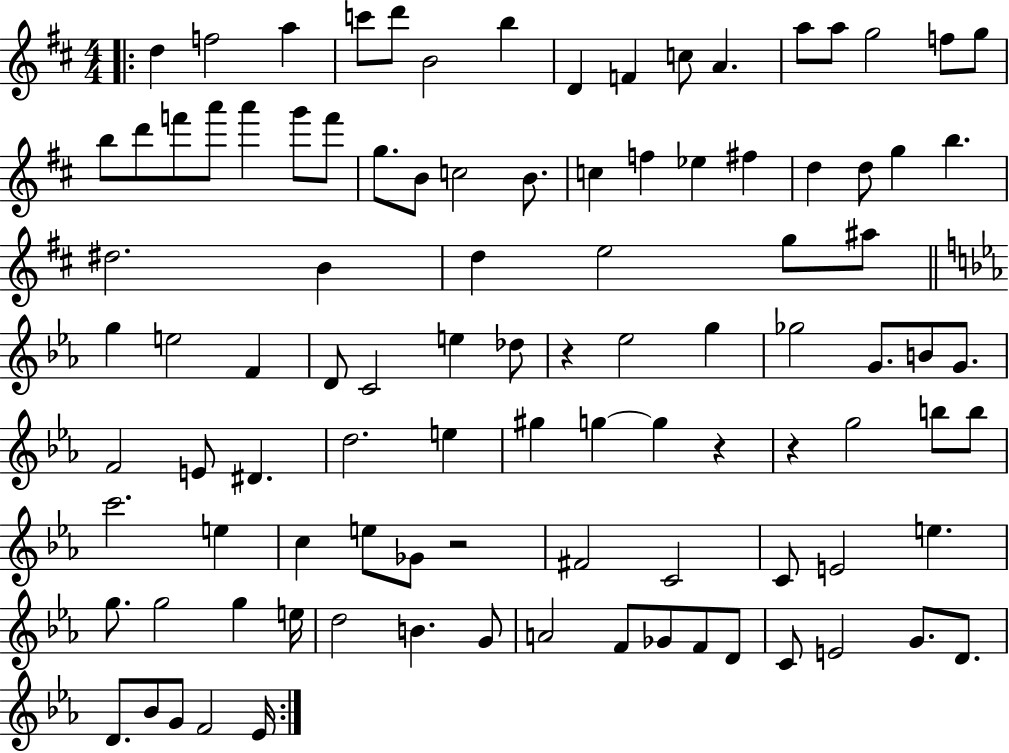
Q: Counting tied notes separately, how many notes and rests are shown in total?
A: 100